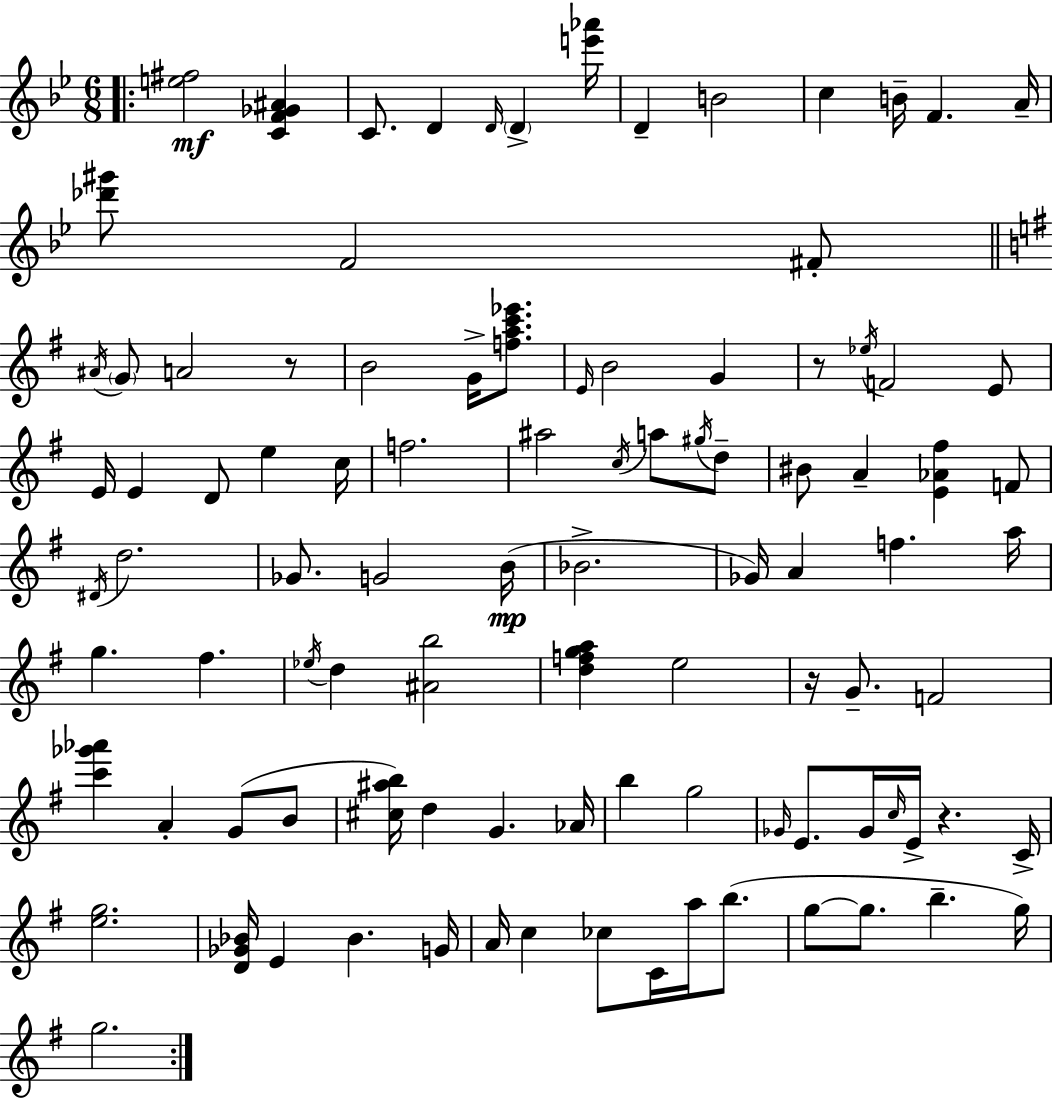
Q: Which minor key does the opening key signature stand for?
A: G minor